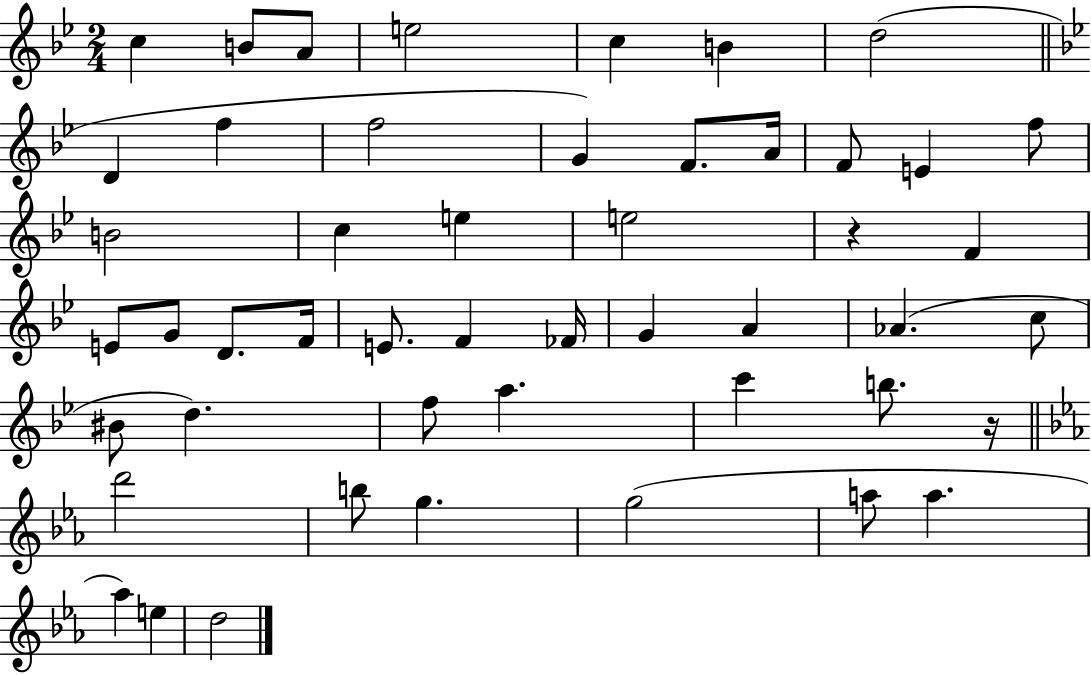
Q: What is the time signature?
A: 2/4